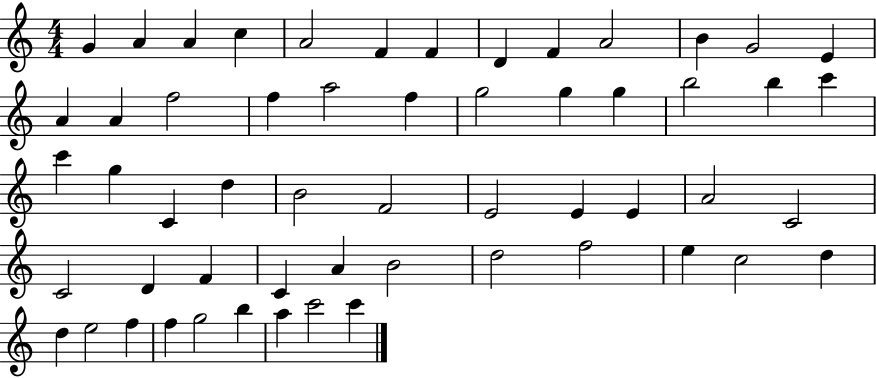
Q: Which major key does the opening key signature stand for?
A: C major